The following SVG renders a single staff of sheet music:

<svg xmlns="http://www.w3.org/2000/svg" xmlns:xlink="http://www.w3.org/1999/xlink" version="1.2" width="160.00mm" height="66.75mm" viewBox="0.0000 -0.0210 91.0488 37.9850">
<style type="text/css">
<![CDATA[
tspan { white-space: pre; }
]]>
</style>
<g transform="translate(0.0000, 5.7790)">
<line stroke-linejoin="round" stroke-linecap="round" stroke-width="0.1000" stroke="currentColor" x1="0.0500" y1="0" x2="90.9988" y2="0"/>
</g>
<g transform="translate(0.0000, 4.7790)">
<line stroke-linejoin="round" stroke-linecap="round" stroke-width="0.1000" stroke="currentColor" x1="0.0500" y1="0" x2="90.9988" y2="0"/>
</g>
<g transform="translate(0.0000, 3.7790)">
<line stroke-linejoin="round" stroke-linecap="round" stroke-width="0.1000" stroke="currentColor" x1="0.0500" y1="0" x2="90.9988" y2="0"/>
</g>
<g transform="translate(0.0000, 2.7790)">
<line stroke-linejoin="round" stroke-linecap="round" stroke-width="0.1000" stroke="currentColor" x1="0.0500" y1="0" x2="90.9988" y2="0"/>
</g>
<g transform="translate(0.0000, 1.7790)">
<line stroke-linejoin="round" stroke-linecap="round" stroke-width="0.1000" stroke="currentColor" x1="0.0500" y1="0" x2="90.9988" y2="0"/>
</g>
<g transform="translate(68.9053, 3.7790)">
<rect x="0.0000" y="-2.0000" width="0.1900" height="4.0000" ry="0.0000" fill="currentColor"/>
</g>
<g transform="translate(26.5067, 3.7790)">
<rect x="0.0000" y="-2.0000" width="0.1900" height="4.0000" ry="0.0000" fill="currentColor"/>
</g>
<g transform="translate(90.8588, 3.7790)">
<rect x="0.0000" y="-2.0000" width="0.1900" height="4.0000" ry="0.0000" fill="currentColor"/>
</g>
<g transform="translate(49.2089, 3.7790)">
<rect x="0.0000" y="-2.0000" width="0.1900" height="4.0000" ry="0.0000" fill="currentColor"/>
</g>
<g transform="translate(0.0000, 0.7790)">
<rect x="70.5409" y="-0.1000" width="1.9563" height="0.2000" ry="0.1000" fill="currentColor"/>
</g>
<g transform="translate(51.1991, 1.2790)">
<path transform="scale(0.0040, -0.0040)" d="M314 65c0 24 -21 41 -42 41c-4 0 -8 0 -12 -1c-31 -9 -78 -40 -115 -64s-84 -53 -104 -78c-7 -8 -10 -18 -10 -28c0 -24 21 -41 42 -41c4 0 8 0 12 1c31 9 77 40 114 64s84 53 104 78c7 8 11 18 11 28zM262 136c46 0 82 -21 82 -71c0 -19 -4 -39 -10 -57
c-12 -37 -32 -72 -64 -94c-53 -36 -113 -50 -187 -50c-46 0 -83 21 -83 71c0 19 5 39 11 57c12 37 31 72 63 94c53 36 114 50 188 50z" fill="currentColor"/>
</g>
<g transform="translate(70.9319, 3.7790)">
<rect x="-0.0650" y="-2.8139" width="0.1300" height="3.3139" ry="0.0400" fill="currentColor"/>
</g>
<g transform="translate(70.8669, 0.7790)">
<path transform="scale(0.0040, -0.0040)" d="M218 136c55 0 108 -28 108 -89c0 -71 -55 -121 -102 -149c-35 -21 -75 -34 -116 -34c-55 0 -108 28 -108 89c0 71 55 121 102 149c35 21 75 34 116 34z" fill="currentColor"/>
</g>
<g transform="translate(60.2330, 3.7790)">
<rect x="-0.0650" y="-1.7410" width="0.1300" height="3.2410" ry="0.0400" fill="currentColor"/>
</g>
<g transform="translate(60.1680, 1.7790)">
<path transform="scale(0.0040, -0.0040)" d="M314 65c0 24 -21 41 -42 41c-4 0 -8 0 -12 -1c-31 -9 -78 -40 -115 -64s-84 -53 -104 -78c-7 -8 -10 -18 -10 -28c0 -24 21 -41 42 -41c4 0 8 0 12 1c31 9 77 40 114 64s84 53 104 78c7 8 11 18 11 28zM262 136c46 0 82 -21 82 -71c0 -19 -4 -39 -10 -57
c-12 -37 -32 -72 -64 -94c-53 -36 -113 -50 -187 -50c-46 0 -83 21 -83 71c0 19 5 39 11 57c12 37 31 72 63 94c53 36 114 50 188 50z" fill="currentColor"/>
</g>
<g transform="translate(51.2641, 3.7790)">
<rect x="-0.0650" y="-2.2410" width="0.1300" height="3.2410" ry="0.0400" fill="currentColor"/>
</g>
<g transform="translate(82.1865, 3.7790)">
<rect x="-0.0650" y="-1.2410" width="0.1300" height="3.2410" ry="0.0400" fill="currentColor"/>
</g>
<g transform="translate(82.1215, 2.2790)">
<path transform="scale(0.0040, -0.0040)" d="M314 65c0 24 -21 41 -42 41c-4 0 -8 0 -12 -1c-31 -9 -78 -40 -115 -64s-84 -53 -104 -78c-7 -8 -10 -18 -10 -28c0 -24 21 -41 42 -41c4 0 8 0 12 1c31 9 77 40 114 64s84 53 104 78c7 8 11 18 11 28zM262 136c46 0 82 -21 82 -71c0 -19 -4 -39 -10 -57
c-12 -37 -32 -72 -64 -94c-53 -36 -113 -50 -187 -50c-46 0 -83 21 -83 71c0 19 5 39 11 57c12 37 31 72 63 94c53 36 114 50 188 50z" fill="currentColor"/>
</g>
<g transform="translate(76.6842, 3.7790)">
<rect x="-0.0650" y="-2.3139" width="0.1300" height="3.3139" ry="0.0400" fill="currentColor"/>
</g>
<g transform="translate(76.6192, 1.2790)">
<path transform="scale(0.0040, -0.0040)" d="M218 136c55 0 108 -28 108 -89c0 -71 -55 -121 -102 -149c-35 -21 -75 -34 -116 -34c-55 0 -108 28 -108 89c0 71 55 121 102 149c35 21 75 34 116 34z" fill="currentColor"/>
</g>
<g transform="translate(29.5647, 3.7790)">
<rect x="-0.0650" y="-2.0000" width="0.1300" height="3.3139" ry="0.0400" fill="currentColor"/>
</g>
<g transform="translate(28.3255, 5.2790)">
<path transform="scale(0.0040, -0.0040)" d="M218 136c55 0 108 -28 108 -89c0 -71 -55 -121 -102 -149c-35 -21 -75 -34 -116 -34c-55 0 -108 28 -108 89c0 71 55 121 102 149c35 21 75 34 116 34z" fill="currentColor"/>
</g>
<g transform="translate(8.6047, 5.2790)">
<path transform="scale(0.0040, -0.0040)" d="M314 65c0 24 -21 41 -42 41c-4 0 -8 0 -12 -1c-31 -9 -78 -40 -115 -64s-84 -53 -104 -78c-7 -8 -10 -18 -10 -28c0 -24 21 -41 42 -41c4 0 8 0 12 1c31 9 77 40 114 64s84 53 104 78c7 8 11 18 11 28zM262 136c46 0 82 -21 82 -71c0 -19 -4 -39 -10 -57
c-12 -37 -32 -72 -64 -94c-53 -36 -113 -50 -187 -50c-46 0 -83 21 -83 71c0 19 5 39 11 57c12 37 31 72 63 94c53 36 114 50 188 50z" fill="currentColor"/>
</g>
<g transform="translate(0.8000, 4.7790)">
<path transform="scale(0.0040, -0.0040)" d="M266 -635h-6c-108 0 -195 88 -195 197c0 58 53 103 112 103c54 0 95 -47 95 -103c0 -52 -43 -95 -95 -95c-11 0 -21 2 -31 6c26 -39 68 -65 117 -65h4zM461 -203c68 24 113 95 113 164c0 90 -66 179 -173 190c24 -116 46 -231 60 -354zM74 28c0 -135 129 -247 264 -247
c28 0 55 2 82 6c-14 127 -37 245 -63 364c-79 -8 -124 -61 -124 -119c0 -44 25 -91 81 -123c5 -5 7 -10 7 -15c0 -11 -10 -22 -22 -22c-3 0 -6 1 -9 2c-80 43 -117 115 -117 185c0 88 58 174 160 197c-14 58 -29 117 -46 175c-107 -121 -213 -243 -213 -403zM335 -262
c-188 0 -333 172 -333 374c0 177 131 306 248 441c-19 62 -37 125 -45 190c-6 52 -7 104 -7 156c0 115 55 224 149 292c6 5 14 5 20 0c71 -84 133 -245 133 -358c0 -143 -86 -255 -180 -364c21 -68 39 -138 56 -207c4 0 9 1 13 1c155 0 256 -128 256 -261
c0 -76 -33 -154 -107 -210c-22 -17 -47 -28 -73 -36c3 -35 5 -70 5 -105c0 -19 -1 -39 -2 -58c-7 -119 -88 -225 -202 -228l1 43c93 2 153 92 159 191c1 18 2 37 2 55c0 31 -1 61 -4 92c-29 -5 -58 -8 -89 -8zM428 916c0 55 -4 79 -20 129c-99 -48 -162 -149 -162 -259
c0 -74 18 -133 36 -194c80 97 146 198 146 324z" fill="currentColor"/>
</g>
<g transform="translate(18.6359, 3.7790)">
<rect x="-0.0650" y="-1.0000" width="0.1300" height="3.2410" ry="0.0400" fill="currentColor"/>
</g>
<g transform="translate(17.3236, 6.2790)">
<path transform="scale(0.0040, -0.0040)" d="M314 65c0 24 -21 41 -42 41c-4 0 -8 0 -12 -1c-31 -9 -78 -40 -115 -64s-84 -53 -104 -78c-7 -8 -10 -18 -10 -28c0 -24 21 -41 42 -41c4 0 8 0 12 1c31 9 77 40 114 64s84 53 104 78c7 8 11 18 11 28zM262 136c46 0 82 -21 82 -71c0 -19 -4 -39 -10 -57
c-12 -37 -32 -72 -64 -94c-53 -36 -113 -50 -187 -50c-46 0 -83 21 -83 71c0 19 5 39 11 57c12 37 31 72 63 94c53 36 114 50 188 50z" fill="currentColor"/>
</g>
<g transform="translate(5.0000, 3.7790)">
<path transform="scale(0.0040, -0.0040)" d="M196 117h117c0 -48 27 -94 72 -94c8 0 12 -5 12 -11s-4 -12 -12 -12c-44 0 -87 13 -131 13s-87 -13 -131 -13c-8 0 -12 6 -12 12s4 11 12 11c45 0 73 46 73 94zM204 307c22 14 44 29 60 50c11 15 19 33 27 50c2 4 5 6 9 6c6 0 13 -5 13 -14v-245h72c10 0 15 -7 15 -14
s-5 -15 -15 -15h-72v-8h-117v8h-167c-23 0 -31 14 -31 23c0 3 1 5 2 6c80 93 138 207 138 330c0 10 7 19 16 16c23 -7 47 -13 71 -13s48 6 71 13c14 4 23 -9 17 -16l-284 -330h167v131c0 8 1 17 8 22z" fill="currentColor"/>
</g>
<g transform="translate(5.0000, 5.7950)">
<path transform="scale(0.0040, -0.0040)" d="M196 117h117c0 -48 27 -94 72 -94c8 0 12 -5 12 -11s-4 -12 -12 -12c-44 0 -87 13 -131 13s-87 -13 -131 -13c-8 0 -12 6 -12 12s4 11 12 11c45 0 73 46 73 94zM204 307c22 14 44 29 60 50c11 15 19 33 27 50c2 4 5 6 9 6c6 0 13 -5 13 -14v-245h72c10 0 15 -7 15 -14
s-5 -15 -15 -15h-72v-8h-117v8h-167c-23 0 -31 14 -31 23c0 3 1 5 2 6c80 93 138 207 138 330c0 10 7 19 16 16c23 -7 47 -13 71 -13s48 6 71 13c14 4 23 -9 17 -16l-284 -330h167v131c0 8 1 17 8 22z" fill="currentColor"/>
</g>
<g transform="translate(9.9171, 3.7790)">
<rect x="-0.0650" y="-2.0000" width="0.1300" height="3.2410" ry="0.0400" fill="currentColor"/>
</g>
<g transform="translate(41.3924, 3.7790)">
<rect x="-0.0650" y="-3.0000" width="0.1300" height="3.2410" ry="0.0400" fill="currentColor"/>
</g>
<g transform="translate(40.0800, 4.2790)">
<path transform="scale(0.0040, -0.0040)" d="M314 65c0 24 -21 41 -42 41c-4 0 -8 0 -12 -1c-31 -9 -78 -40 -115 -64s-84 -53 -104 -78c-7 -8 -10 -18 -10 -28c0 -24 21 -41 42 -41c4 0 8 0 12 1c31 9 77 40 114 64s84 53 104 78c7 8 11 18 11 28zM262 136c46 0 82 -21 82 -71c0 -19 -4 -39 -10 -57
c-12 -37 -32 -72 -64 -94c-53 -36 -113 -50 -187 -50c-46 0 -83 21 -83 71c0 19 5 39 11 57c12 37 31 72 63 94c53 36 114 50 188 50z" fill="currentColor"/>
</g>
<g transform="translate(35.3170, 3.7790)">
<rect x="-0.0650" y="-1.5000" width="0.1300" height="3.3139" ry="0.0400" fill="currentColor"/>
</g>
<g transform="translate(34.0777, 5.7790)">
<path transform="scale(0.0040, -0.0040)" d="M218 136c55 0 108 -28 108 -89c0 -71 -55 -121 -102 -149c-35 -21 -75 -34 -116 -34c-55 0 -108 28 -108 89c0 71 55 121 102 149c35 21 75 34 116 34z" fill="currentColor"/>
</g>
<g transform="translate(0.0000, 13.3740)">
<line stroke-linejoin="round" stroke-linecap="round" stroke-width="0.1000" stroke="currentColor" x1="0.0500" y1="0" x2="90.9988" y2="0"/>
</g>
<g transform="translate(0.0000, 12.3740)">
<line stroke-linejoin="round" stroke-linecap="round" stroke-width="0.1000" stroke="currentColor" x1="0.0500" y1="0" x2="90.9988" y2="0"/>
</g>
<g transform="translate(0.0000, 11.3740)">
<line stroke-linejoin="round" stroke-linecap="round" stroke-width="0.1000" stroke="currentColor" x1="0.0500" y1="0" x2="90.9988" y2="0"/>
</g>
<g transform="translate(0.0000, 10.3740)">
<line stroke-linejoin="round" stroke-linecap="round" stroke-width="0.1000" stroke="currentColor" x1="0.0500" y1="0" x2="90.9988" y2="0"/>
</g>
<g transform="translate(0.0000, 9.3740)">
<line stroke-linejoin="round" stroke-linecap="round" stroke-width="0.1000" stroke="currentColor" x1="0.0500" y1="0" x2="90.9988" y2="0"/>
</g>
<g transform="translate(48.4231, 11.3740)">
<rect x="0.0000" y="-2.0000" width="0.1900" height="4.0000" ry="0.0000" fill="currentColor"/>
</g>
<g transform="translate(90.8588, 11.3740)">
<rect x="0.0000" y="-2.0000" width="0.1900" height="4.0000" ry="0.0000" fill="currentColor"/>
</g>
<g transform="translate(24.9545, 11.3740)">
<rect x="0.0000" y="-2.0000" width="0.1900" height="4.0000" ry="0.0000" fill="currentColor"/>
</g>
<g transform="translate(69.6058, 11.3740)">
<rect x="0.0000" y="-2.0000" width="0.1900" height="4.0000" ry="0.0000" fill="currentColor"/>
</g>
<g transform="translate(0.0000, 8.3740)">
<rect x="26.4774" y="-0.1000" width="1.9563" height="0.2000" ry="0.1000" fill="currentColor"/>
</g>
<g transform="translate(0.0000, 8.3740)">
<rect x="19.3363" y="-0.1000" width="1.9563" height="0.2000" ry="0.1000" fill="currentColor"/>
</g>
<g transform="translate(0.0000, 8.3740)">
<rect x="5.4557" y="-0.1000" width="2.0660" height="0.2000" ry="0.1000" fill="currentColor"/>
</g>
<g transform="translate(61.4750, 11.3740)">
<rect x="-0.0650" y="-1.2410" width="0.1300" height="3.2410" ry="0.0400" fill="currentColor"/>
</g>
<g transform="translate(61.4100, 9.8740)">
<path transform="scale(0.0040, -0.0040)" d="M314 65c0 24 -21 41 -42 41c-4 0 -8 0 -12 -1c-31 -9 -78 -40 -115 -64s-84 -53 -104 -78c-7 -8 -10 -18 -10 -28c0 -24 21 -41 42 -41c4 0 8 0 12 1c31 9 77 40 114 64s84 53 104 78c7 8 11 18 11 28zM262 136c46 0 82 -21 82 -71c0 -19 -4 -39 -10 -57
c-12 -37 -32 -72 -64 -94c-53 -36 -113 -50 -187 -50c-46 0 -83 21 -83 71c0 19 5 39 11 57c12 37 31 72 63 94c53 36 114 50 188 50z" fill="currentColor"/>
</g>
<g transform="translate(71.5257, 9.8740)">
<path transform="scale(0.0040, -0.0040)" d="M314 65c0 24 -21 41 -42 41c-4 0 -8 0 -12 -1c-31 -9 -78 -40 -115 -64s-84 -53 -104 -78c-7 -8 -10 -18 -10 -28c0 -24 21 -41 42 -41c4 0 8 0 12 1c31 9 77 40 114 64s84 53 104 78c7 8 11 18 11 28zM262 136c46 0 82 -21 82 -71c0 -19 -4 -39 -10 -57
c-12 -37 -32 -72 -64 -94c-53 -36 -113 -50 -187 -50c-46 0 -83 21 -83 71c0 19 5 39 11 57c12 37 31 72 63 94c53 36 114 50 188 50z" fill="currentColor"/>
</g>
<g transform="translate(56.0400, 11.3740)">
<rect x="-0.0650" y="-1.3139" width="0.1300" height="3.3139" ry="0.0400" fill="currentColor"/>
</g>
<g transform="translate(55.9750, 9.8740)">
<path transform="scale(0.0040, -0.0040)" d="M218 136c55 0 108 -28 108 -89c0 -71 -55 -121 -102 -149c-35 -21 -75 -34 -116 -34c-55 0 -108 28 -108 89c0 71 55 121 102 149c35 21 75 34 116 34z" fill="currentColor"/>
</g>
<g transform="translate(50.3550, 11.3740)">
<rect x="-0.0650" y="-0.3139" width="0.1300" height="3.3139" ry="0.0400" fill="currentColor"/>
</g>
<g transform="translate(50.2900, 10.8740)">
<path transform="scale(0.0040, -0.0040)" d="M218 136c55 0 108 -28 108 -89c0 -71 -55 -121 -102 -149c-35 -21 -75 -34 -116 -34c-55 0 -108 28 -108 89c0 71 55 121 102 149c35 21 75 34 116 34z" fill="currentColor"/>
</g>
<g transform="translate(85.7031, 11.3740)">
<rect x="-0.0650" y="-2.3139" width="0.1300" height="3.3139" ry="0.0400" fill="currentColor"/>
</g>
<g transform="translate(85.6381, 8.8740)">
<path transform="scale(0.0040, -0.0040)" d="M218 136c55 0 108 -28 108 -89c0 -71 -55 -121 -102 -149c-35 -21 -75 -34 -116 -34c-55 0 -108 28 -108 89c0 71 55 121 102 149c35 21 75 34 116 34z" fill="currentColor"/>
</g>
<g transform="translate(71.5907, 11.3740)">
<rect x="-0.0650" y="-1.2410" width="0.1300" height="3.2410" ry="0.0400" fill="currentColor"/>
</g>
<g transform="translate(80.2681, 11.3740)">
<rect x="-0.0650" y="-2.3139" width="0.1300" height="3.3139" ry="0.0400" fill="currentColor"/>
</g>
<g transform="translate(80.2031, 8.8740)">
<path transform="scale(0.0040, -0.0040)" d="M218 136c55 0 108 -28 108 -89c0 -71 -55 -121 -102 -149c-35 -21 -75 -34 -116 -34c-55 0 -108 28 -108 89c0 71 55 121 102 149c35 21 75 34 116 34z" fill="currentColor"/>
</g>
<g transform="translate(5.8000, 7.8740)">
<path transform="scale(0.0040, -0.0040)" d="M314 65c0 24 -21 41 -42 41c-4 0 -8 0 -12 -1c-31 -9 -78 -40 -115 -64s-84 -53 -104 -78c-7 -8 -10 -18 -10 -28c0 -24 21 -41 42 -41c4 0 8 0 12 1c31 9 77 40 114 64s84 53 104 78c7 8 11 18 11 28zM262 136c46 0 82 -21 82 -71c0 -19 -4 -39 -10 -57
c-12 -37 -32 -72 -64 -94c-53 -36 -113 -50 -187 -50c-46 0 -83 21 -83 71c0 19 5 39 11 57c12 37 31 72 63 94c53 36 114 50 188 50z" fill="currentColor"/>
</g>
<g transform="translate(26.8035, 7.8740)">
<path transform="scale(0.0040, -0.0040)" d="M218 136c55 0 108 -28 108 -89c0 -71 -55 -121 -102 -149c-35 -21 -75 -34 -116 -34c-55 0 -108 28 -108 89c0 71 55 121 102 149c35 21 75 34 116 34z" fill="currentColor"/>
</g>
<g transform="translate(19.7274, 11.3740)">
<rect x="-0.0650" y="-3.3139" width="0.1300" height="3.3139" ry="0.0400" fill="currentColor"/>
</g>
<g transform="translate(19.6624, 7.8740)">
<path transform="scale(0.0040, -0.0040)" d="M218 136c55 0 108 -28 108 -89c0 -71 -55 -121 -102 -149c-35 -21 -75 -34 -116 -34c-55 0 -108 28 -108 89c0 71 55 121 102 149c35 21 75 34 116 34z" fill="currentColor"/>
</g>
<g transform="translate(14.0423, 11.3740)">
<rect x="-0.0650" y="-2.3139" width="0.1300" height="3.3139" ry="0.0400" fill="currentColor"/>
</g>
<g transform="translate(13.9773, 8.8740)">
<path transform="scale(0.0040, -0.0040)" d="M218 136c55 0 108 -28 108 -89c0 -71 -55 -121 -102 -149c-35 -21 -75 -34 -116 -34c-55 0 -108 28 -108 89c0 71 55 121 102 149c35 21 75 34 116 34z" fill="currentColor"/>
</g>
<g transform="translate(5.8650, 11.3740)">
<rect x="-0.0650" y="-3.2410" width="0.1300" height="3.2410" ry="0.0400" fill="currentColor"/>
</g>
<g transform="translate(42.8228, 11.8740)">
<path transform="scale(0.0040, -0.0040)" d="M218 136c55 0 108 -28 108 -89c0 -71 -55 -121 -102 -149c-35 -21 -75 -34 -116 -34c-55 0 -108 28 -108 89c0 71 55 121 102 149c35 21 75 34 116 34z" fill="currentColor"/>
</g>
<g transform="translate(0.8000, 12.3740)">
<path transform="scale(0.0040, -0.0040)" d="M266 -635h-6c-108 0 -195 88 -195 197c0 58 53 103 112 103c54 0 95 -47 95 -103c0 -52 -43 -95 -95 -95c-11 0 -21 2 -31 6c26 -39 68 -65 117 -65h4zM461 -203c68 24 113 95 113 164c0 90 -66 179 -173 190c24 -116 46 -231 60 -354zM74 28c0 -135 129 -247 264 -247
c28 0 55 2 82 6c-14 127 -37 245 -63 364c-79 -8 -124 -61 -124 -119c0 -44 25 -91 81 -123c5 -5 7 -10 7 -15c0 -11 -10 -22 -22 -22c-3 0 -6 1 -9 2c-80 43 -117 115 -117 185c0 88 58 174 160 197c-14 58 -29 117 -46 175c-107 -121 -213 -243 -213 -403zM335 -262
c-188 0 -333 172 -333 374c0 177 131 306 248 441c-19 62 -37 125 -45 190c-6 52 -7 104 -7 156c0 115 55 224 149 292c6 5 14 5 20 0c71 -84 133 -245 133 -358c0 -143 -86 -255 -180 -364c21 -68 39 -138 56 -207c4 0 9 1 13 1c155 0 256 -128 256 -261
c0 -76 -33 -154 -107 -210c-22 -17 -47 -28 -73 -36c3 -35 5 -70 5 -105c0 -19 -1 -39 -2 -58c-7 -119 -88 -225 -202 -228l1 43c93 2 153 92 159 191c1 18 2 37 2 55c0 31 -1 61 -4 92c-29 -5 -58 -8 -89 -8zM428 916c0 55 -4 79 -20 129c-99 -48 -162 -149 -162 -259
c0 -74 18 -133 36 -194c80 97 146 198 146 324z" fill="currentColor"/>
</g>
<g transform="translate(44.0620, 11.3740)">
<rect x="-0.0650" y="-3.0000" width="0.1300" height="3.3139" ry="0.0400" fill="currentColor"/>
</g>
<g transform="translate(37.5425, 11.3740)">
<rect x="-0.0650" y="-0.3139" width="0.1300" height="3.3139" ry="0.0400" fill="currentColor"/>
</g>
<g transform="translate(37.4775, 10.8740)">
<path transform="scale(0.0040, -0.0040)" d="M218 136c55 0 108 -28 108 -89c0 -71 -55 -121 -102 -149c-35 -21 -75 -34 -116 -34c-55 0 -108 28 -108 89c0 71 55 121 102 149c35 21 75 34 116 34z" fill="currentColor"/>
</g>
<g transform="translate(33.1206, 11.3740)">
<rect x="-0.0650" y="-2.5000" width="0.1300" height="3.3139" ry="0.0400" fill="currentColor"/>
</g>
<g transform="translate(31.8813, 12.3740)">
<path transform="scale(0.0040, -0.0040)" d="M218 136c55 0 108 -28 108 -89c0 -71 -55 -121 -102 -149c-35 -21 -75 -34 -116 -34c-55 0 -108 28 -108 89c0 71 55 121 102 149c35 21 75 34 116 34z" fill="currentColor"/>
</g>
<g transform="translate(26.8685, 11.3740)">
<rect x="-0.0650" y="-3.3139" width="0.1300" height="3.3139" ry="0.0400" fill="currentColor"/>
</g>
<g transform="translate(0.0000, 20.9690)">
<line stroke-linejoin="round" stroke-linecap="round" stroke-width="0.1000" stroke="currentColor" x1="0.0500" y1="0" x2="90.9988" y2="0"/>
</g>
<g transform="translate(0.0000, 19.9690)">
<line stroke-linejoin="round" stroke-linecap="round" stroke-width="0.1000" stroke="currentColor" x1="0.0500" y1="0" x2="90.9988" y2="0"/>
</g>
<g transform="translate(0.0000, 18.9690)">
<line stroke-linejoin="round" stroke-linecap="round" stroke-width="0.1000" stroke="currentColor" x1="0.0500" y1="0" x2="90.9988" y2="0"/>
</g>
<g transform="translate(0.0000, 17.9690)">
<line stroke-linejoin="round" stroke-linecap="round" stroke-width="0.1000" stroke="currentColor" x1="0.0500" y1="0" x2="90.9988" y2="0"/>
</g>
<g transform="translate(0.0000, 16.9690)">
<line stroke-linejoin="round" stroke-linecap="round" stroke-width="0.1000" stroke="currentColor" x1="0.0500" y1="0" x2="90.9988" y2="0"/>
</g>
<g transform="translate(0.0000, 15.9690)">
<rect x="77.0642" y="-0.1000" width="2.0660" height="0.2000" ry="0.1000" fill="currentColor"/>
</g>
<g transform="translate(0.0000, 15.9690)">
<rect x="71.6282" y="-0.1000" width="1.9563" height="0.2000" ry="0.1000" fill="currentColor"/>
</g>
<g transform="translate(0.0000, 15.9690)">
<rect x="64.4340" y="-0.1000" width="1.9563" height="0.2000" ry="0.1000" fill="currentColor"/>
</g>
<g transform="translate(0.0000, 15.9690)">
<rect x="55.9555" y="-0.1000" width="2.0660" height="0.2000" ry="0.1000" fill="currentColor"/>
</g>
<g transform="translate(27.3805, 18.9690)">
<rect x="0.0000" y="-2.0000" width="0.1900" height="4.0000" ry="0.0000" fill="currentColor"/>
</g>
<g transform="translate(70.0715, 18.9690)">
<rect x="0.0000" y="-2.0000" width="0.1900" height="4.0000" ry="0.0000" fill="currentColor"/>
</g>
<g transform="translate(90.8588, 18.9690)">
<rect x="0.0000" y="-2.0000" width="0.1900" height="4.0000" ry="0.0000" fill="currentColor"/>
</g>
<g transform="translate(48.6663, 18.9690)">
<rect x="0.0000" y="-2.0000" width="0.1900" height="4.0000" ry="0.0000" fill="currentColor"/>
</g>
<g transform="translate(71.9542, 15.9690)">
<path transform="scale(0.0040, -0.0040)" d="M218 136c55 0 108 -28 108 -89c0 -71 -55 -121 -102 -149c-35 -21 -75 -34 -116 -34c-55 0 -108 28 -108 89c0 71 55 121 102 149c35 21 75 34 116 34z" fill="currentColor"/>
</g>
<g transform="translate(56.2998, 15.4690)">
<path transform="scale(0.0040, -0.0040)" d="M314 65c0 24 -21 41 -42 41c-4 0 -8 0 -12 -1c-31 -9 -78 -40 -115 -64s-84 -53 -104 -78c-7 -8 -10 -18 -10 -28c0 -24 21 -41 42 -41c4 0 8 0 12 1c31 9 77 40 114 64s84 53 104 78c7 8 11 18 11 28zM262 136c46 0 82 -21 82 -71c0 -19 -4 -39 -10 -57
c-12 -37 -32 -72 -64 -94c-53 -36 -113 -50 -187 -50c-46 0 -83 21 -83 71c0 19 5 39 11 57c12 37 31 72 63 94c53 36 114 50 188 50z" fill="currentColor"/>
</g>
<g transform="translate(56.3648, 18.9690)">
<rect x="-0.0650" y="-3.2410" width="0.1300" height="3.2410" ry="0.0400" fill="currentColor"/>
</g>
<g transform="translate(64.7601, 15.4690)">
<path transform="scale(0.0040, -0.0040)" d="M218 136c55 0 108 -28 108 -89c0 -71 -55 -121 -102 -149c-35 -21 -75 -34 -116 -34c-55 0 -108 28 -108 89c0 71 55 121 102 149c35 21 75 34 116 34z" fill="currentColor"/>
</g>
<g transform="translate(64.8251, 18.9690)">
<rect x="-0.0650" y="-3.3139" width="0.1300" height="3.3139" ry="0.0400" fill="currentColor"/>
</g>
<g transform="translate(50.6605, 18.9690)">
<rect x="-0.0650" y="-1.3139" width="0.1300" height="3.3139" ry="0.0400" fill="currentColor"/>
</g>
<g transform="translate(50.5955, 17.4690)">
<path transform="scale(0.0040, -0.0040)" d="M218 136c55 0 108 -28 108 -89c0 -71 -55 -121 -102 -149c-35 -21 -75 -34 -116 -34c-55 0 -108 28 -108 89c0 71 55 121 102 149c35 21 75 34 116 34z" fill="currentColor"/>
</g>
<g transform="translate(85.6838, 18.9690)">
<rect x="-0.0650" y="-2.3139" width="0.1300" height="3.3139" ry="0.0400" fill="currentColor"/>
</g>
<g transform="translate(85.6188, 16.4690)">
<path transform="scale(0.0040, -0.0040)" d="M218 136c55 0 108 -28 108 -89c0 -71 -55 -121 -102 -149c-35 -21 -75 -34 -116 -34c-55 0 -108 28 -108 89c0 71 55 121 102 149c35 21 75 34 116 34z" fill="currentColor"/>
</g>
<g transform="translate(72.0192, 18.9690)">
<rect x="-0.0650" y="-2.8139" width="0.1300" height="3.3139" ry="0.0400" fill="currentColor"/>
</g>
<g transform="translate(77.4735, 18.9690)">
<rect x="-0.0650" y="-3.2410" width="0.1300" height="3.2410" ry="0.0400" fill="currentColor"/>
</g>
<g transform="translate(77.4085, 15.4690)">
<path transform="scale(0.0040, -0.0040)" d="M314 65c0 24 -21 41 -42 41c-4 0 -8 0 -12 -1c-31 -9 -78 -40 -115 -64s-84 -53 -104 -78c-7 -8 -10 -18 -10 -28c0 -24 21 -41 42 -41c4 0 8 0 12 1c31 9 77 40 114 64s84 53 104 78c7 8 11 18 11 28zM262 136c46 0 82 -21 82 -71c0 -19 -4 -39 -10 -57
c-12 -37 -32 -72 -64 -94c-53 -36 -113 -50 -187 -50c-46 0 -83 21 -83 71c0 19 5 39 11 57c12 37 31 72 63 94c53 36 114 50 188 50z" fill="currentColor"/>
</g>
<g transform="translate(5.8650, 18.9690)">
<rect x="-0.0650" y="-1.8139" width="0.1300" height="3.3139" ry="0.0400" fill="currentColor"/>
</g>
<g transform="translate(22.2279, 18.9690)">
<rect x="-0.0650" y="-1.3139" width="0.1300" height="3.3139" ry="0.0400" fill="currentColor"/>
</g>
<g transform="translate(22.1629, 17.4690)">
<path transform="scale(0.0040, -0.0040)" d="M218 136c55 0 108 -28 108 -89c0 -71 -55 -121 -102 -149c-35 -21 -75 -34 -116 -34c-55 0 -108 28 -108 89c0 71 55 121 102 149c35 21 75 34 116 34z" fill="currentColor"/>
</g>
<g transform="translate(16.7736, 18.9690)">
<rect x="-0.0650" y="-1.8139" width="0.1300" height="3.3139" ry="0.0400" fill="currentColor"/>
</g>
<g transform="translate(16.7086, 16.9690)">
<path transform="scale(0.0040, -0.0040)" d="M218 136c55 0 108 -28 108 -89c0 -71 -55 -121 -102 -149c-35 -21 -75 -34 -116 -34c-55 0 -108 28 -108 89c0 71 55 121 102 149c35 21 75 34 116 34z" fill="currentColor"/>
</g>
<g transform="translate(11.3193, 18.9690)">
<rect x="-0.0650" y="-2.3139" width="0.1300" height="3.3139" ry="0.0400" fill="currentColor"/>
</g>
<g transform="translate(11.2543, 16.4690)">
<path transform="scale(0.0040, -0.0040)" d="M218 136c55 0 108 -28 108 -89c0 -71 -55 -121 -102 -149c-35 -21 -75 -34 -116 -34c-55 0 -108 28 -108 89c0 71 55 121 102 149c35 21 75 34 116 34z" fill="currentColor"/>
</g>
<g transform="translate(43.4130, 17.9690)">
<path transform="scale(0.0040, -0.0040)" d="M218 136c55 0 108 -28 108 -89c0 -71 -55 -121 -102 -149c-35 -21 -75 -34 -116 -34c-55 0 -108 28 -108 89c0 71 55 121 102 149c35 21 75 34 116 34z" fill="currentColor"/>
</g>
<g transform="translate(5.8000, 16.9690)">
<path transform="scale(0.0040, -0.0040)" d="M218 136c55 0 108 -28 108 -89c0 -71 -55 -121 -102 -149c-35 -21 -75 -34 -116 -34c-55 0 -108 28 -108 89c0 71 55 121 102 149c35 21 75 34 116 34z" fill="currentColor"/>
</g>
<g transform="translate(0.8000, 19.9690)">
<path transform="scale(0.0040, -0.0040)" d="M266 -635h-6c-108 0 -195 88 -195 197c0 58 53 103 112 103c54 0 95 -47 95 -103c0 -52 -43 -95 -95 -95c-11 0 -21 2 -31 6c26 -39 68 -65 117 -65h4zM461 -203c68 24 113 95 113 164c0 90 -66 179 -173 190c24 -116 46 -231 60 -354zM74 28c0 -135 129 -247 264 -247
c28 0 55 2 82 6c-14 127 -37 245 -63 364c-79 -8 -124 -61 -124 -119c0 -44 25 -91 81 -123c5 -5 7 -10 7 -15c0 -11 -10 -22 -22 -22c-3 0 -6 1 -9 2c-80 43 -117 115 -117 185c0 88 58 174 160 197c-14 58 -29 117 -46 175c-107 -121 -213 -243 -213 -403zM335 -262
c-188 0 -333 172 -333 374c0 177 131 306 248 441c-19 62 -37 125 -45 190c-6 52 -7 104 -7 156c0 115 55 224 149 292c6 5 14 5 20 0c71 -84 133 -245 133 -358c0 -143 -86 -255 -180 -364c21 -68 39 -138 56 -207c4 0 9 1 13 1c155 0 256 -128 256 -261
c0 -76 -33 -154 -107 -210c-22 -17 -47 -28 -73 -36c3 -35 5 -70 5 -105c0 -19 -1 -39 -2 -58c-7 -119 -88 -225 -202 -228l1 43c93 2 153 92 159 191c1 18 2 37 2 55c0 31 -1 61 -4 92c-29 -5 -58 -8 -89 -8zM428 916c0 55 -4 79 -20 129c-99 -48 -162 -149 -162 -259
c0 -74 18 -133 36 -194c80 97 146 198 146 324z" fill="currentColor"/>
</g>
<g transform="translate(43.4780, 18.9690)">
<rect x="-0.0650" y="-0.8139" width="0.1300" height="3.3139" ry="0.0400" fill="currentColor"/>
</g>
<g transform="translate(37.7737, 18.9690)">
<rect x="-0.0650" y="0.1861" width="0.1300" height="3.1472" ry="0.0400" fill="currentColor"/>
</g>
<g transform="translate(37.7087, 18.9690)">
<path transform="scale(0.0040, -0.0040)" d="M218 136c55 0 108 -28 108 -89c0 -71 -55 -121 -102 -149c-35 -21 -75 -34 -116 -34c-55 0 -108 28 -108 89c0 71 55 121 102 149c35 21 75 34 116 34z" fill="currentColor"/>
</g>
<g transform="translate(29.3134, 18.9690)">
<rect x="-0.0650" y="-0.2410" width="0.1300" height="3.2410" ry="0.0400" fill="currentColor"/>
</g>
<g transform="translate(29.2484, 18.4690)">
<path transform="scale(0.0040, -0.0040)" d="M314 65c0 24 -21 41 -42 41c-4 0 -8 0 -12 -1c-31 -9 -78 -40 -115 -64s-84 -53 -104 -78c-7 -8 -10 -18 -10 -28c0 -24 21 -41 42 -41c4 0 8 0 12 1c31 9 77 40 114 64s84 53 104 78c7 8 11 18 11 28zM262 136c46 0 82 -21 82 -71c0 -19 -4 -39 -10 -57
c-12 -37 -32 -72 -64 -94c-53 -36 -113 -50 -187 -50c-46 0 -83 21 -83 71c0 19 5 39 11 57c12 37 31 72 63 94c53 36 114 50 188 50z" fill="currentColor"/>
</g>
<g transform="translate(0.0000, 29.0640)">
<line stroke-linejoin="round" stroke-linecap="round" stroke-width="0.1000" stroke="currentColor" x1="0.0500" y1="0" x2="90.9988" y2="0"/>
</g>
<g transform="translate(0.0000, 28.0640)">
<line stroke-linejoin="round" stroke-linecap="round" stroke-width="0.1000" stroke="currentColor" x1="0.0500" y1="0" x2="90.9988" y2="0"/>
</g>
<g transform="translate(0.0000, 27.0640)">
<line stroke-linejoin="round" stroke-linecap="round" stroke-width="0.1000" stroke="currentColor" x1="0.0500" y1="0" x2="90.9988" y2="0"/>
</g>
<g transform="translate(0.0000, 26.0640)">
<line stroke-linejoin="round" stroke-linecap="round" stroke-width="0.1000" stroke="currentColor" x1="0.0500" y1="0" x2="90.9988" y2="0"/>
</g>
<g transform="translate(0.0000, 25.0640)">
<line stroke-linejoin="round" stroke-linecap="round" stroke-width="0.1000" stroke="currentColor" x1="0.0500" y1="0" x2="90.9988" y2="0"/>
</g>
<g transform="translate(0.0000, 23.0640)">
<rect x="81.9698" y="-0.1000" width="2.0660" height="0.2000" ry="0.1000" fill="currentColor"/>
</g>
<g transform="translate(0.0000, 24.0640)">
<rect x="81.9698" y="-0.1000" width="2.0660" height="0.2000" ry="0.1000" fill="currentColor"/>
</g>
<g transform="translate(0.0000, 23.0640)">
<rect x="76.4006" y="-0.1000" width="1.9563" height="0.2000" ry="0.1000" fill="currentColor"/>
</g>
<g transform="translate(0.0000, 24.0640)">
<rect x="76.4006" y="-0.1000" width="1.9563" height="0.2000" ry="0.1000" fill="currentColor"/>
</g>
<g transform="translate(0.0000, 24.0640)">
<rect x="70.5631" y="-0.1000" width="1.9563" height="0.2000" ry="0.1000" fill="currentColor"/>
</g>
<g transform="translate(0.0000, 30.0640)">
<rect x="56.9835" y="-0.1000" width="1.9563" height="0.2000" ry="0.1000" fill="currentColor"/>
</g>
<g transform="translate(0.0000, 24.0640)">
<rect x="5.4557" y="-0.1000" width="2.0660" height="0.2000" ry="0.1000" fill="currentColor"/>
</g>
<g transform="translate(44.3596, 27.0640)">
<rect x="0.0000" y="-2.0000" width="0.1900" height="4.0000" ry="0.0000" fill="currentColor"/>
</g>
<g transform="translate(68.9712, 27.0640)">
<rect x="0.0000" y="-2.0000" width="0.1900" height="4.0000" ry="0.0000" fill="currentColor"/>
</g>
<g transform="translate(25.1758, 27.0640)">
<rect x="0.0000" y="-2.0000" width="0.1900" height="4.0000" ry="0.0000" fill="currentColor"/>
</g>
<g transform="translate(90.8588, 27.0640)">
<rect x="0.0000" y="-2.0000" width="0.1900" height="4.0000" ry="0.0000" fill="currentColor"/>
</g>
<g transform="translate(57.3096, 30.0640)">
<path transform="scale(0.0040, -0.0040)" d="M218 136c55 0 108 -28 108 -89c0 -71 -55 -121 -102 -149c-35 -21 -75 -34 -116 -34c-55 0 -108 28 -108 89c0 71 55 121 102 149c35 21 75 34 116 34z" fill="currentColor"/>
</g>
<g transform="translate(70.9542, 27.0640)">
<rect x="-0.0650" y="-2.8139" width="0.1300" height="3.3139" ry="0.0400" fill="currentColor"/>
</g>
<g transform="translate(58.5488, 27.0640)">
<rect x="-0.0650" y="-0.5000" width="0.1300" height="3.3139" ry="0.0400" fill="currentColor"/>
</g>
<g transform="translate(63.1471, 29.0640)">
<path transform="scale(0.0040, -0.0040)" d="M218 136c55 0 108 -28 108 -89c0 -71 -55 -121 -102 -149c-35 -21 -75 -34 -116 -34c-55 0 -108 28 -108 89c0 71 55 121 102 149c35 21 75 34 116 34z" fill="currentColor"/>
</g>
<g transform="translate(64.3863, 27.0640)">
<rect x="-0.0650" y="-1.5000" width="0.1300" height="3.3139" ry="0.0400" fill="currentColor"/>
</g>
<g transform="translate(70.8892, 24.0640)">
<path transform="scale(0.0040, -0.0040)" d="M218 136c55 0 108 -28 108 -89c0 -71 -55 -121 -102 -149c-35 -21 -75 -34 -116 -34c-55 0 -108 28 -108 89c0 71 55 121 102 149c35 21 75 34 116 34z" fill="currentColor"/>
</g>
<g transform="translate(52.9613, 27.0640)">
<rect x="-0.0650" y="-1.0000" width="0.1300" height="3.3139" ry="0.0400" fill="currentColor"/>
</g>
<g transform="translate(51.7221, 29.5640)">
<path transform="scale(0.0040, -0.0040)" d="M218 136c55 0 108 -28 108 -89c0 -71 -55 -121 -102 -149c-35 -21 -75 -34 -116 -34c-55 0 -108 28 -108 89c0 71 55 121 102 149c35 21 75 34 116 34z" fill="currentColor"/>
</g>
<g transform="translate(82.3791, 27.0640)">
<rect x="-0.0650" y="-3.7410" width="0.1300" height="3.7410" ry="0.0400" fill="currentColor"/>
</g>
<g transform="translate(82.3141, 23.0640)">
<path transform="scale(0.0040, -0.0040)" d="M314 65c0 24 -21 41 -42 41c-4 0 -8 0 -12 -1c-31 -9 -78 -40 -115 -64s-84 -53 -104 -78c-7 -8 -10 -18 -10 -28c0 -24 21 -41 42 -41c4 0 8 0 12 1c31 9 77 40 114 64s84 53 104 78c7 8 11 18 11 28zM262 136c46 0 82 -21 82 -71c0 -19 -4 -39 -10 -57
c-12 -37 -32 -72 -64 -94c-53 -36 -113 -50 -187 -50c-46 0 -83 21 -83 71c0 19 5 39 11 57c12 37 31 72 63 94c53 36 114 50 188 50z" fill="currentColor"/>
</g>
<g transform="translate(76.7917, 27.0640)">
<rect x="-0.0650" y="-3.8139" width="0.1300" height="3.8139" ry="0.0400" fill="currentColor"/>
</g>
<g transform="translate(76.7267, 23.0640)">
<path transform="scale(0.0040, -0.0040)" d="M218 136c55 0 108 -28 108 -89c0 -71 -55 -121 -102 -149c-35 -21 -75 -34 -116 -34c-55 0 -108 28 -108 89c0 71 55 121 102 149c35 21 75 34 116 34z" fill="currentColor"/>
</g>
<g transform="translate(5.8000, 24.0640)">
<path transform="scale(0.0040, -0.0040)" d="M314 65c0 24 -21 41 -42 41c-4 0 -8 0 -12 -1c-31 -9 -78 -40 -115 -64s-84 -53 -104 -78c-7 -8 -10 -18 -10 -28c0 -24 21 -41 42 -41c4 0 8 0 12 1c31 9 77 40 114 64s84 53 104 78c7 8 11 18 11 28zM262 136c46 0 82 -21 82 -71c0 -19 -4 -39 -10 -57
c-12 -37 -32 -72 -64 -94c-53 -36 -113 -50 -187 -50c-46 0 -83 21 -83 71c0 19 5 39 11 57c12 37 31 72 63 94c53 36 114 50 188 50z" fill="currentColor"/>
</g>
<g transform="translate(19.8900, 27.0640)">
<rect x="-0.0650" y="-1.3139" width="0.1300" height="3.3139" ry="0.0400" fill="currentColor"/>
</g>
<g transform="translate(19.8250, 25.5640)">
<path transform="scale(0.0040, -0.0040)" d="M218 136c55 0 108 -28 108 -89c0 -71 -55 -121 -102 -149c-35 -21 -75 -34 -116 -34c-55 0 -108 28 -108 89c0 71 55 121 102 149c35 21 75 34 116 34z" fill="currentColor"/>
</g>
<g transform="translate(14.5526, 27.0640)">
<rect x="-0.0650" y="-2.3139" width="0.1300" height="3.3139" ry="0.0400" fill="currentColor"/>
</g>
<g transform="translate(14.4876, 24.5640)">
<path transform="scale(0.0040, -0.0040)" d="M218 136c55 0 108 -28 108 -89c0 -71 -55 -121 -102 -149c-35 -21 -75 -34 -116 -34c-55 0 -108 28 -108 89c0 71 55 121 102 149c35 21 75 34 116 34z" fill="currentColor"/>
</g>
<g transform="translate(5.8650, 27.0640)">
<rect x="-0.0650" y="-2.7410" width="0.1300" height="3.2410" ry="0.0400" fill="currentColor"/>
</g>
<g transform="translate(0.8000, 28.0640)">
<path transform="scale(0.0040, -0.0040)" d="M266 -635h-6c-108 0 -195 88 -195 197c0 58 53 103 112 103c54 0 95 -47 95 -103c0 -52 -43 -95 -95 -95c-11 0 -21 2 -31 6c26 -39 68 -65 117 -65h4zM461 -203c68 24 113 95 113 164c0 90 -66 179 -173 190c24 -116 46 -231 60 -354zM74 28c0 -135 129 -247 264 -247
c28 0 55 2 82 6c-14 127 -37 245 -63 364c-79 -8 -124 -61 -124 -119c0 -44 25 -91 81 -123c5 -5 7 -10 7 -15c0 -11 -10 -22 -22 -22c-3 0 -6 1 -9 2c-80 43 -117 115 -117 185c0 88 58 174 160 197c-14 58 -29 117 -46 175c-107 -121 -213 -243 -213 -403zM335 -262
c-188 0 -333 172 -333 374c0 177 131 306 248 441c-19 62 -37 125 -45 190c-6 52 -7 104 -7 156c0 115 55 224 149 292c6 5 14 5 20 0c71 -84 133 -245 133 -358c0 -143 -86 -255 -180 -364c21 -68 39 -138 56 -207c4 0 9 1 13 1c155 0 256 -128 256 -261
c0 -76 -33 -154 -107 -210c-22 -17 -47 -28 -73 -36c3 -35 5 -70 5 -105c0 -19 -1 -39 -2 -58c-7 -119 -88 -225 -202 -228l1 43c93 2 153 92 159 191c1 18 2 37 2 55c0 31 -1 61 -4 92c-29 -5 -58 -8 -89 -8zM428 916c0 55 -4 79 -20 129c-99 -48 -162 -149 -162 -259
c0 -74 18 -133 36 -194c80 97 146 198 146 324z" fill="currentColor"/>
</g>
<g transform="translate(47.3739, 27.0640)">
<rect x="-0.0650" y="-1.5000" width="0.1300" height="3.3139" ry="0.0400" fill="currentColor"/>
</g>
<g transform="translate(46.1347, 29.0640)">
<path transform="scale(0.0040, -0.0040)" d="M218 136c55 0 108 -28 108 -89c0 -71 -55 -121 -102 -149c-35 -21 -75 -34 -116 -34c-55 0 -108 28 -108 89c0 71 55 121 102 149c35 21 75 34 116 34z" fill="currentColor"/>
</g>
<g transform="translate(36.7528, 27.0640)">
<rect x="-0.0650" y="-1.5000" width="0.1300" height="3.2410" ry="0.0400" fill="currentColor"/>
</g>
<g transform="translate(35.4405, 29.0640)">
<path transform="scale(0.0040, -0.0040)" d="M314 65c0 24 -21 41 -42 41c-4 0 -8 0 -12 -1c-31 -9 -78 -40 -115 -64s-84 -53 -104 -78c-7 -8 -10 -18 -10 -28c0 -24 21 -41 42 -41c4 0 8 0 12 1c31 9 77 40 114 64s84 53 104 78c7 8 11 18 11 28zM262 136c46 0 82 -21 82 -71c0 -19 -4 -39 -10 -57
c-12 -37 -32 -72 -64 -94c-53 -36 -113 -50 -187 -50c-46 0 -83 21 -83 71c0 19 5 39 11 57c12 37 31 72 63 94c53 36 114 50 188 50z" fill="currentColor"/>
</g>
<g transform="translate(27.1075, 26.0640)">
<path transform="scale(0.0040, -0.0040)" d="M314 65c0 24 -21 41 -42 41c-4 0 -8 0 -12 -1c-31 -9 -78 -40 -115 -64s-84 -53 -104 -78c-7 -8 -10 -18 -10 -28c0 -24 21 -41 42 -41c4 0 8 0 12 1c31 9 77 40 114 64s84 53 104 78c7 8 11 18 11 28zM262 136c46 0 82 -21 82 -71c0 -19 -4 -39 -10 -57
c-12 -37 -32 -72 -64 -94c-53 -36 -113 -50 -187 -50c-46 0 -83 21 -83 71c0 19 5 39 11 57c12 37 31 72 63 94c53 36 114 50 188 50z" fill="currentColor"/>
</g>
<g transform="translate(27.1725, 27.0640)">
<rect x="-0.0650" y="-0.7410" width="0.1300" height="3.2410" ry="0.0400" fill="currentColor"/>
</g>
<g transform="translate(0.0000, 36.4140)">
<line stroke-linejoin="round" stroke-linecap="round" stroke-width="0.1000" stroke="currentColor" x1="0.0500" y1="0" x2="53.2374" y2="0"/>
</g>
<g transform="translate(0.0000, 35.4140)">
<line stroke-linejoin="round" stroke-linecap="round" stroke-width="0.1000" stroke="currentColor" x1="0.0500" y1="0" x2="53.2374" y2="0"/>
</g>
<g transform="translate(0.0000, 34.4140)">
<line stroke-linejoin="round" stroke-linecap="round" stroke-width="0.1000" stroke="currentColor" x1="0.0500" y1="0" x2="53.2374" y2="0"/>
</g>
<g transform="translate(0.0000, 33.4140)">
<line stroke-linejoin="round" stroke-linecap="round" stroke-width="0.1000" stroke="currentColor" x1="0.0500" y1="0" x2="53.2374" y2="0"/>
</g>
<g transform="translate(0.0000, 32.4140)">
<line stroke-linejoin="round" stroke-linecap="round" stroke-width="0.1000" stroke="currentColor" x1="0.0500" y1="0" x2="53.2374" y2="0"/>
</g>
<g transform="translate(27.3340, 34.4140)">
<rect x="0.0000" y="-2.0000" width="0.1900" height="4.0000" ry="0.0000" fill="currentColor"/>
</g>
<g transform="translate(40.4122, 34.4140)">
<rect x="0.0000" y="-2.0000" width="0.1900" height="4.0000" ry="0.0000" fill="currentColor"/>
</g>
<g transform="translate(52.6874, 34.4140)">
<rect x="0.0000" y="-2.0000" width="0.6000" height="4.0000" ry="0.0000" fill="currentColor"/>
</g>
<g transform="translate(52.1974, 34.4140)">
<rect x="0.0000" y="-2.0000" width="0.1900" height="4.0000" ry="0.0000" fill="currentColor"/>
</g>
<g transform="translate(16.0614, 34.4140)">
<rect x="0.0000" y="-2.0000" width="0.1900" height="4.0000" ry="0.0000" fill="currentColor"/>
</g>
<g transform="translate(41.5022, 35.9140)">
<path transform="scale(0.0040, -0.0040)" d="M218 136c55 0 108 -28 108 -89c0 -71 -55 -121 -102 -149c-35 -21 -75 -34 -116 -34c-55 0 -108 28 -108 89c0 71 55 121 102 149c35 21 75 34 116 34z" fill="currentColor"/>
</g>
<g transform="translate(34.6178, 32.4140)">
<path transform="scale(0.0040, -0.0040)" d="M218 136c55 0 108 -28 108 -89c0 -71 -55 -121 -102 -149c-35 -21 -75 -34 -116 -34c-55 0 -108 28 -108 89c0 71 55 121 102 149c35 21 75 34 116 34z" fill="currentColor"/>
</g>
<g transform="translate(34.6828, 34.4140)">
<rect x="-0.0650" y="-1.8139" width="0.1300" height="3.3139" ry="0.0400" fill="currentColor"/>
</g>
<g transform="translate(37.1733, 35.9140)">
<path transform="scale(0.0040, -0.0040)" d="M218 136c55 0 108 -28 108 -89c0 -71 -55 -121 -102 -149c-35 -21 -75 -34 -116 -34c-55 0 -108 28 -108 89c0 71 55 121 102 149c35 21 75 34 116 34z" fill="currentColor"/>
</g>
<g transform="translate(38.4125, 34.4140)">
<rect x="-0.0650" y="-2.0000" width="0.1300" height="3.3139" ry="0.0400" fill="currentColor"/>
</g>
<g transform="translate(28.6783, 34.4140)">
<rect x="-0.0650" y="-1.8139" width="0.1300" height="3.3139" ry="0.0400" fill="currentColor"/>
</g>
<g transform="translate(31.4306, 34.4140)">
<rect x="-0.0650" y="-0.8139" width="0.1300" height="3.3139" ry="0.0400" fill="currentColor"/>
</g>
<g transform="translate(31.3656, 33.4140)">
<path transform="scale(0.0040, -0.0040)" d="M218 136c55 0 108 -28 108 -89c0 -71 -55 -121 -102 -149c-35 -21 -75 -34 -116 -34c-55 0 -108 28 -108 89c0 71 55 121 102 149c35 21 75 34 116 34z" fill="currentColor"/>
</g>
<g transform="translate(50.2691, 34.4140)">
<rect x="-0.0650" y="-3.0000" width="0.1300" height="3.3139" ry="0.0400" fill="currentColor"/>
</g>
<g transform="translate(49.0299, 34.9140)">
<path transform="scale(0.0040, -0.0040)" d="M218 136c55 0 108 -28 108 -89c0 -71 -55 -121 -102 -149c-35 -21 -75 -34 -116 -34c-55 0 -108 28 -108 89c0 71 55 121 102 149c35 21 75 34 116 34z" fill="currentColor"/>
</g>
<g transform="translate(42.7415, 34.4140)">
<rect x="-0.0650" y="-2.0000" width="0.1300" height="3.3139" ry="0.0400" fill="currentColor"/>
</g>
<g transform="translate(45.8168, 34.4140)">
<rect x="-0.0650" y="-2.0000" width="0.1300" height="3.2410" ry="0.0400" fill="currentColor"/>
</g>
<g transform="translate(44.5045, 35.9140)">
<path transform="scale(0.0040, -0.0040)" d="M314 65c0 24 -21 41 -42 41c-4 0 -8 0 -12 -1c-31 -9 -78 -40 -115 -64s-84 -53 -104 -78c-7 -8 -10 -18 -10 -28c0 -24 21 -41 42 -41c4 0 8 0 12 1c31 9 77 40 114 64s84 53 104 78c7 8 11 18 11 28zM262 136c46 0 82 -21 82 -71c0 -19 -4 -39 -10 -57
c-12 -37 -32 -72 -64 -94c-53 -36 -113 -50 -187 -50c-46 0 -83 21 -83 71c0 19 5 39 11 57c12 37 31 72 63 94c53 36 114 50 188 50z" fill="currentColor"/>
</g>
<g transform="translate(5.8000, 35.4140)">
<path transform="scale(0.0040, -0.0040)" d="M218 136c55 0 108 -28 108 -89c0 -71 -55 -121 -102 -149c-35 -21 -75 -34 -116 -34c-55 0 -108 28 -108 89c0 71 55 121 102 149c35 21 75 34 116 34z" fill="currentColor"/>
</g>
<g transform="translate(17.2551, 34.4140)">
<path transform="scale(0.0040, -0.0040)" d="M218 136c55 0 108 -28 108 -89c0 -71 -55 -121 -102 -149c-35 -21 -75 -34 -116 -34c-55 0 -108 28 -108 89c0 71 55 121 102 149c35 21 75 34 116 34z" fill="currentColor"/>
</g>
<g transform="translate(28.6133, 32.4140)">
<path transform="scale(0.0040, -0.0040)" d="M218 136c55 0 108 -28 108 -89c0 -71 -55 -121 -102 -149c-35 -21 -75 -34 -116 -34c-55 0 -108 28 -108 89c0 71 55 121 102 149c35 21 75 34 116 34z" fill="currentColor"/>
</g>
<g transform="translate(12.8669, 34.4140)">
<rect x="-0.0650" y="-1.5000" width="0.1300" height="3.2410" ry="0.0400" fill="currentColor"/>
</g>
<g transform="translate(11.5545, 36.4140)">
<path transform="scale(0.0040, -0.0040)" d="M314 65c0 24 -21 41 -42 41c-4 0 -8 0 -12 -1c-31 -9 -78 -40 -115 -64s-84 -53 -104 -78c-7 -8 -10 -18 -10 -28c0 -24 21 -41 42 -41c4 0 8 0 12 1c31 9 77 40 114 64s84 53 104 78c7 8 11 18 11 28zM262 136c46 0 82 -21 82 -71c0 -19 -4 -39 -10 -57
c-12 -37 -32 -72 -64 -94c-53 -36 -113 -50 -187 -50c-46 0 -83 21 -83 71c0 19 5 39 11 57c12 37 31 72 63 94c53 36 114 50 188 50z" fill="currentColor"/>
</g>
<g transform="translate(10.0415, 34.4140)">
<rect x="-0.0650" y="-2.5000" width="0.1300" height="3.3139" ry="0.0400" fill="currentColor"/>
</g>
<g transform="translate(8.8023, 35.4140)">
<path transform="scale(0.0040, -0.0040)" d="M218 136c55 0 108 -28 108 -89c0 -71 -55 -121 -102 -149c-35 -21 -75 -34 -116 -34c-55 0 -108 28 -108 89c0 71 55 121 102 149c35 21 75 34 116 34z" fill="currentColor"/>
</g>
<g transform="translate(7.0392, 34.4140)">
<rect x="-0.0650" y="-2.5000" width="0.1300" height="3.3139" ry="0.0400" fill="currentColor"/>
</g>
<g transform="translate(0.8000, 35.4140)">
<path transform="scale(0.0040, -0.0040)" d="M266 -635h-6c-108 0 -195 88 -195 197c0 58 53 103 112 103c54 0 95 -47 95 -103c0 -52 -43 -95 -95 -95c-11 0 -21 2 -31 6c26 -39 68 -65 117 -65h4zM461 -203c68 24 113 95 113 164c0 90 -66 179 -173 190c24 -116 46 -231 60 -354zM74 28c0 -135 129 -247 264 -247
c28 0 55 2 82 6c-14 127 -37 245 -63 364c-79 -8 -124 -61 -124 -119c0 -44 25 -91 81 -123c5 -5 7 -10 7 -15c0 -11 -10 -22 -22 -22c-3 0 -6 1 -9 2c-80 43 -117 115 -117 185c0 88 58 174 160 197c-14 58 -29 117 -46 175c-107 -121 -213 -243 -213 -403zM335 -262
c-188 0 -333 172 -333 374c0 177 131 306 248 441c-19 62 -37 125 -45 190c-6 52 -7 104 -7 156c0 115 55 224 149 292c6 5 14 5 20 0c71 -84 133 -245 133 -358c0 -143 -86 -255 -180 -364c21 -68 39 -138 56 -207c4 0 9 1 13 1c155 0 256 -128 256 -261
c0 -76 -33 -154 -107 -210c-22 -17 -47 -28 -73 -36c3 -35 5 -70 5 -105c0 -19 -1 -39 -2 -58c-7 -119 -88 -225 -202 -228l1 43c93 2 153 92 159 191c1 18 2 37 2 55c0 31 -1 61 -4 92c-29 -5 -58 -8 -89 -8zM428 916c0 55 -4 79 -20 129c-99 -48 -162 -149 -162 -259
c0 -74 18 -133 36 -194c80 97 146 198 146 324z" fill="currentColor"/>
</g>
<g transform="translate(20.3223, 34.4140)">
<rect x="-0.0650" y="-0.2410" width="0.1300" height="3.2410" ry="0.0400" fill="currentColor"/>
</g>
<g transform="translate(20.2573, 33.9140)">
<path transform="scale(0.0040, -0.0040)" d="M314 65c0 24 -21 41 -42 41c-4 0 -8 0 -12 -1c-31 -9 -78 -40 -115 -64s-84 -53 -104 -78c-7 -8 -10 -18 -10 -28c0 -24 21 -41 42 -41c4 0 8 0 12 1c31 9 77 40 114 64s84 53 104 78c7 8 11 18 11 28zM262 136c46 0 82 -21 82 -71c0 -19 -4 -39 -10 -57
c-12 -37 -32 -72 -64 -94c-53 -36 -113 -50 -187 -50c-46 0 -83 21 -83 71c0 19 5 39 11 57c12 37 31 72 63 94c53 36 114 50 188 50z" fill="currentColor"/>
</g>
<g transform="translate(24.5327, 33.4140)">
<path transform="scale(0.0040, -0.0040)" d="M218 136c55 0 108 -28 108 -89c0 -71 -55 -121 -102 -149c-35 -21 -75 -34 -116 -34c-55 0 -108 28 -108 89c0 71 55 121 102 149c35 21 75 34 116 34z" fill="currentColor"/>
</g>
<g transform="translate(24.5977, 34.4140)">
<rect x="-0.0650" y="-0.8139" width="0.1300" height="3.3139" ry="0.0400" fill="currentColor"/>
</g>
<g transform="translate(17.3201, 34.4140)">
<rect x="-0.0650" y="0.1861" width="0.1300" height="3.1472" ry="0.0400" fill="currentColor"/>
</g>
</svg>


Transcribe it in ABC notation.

X:1
T:
M:4/4
L:1/8
K:C
F4 D4 | F2 E2 A4 | g4 f4 | a2 g2 e4 |
b4 g2 b2 | b2 G2 c2 A2 | c2 e2 e4 | e4 g2 g2 |
f2 g2 f2 e2 | c4 B2 d2 | e2 b4 b2 | a2 b4 g2 |
a4 g2 e2 | d4 E4 | E2 D2 C2 E2 | a2 c'2 c'4 |
G2 G2 E4 | B2 c4 d2 | f2 d2 f2 F2 | F2 F4 A2 |]